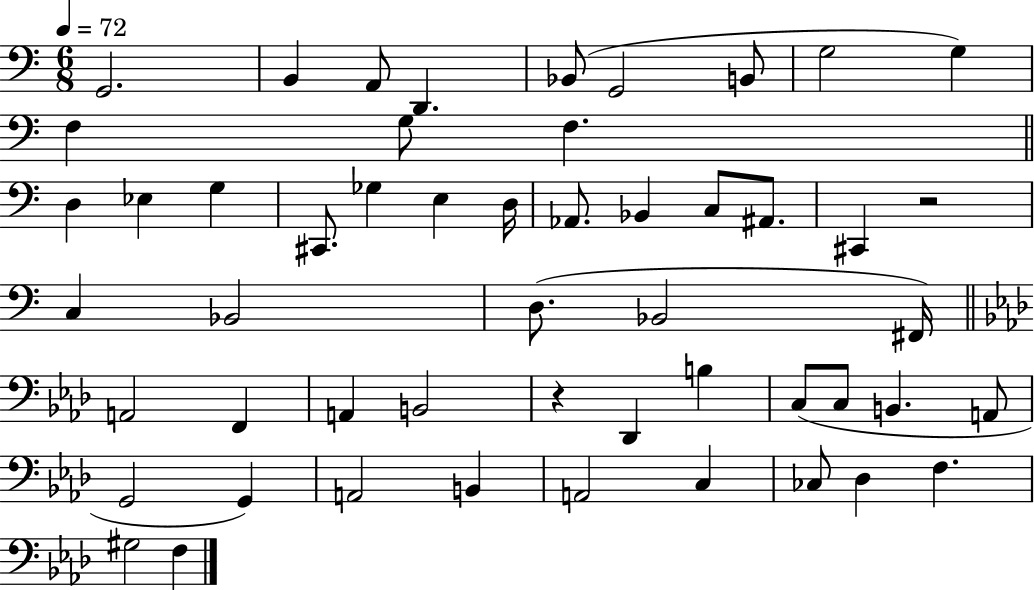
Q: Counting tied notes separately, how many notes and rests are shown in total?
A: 52